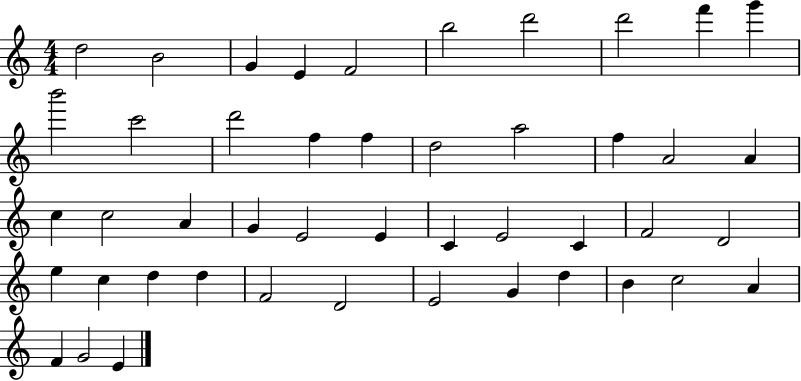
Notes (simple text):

D5/h B4/h G4/q E4/q F4/h B5/h D6/h D6/h F6/q G6/q B6/h C6/h D6/h F5/q F5/q D5/h A5/h F5/q A4/h A4/q C5/q C5/h A4/q G4/q E4/h E4/q C4/q E4/h C4/q F4/h D4/h E5/q C5/q D5/q D5/q F4/h D4/h E4/h G4/q D5/q B4/q C5/h A4/q F4/q G4/h E4/q